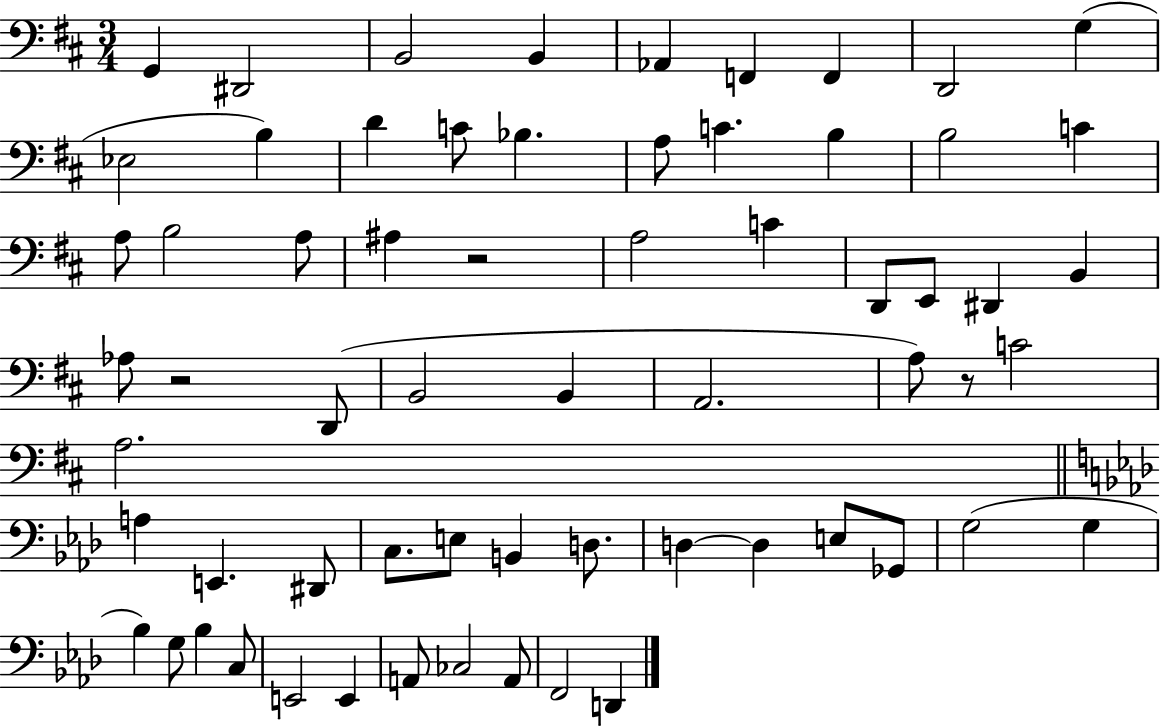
{
  \clef bass
  \numericTimeSignature
  \time 3/4
  \key d \major
  g,4 dis,2 | b,2 b,4 | aes,4 f,4 f,4 | d,2 g4( | \break ees2 b4) | d'4 c'8 bes4. | a8 c'4. b4 | b2 c'4 | \break a8 b2 a8 | ais4 r2 | a2 c'4 | d,8 e,8 dis,4 b,4 | \break aes8 r2 d,8( | b,2 b,4 | a,2. | a8) r8 c'2 | \break a2. | \bar "||" \break \key aes \major a4 e,4. dis,8 | c8. e8 b,4 d8. | d4~ d4 e8 ges,8 | g2( g4 | \break bes4) g8 bes4 c8 | e,2 e,4 | a,8 ces2 a,8 | f,2 d,4 | \break \bar "|."
}